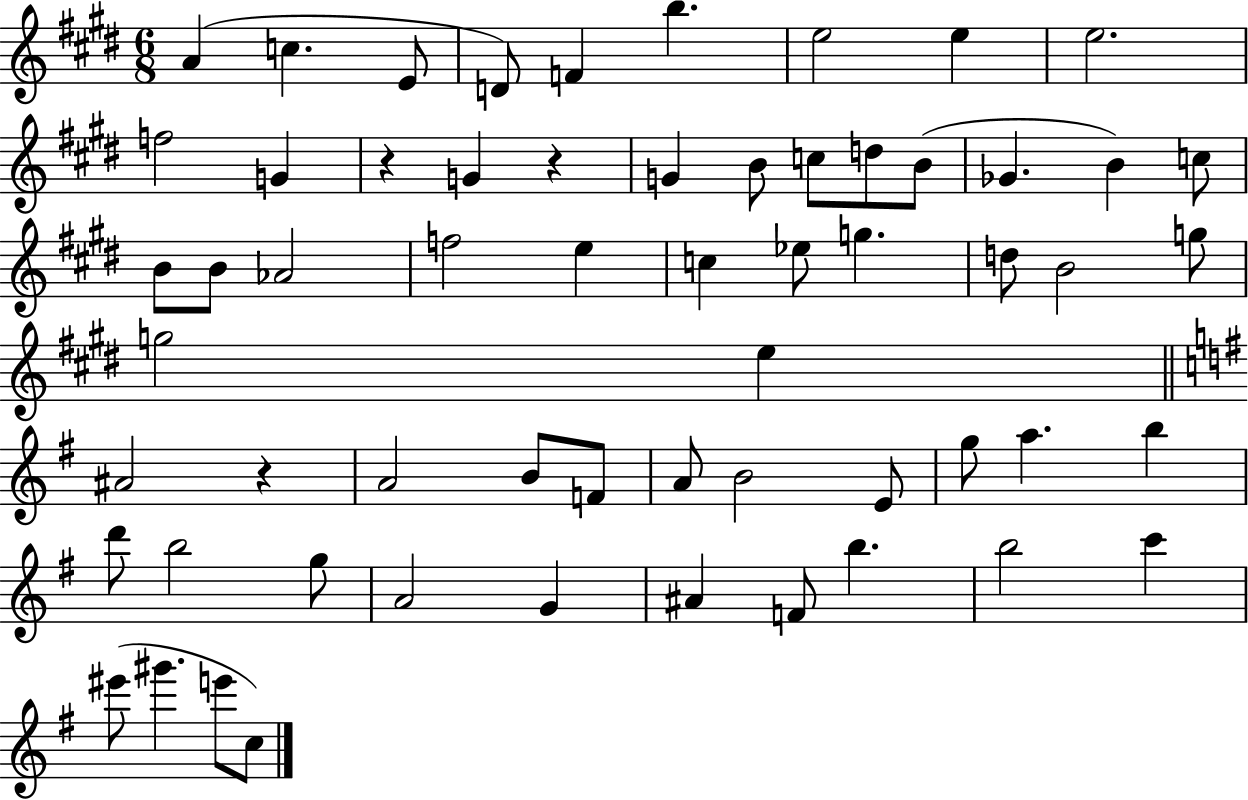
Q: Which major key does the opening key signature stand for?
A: E major